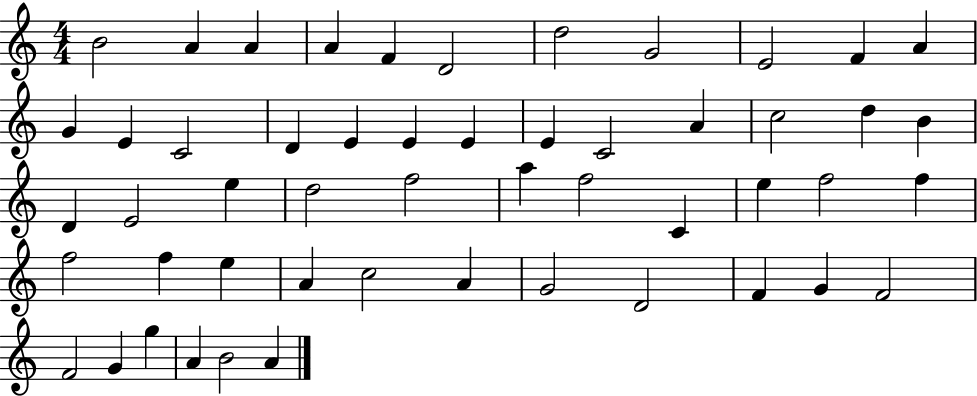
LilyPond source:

{
  \clef treble
  \numericTimeSignature
  \time 4/4
  \key c \major
  b'2 a'4 a'4 | a'4 f'4 d'2 | d''2 g'2 | e'2 f'4 a'4 | \break g'4 e'4 c'2 | d'4 e'4 e'4 e'4 | e'4 c'2 a'4 | c''2 d''4 b'4 | \break d'4 e'2 e''4 | d''2 f''2 | a''4 f''2 c'4 | e''4 f''2 f''4 | \break f''2 f''4 e''4 | a'4 c''2 a'4 | g'2 d'2 | f'4 g'4 f'2 | \break f'2 g'4 g''4 | a'4 b'2 a'4 | \bar "|."
}